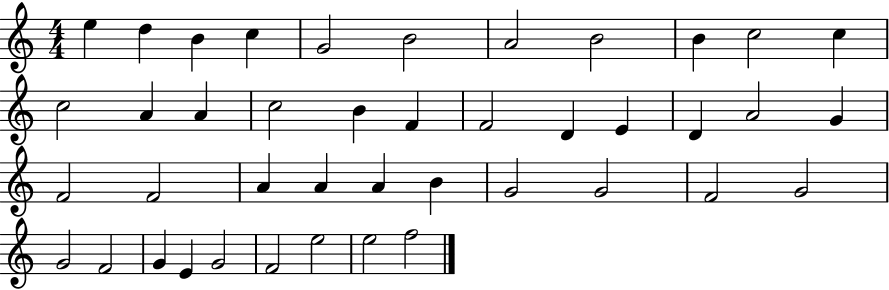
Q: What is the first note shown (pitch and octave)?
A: E5